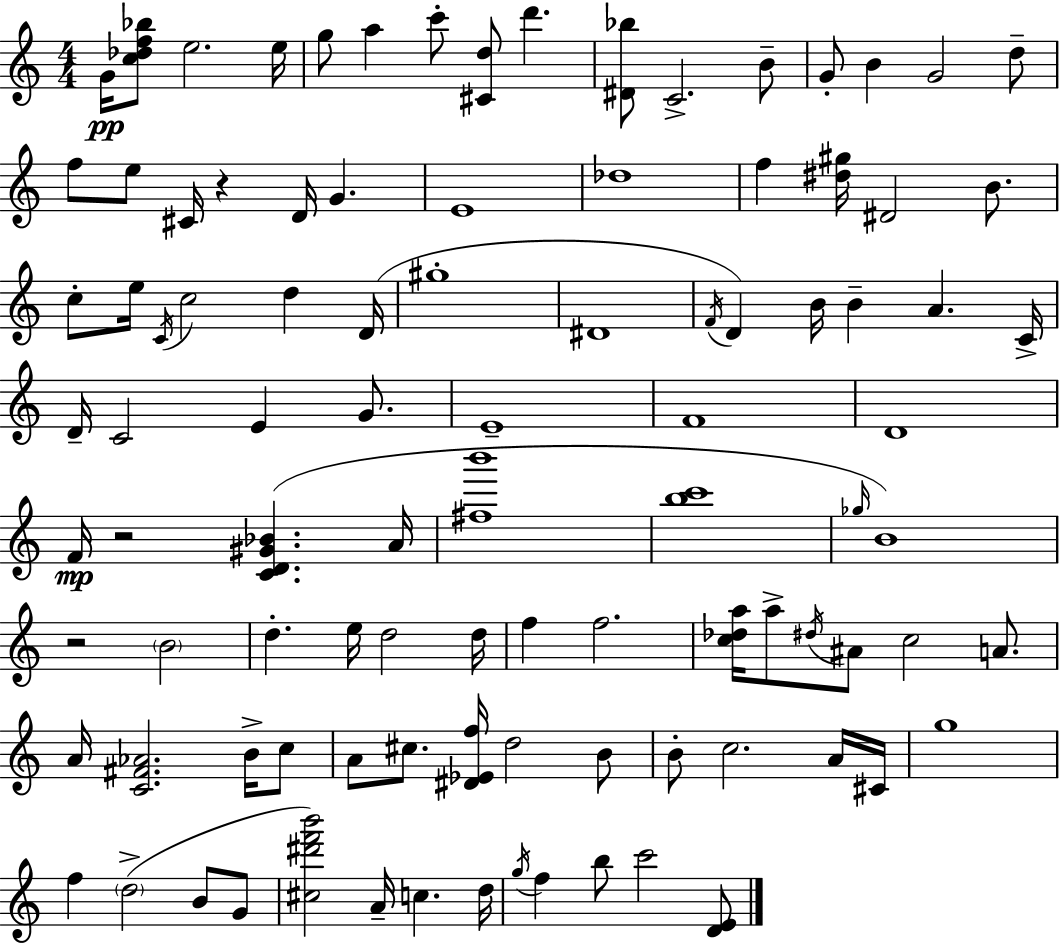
{
  \clef treble
  \numericTimeSignature
  \time 4/4
  \key a \minor
  g'16\pp <c'' des'' f'' bes''>8 e''2. e''16 | g''8 a''4 c'''8-. <cis' d''>8 d'''4. | <dis' bes''>8 c'2.-> b'8-- | g'8-. b'4 g'2 d''8-- | \break f''8 e''8 cis'16 r4 d'16 g'4. | e'1 | des''1 | f''4 <dis'' gis''>16 dis'2 b'8. | \break c''8-. e''16 \acciaccatura { c'16 } c''2 d''4 d'16( | gis''1-. | dis'1 | \acciaccatura { f'16 } d'4) b'16 b'4-- a'4. c'16-> | \break d'16-- c'2 e'4 g'8. | e'1-- | f'1 | d'1 | \break f'16\mp r2 <c' d' gis' bes'>4.( a'16 | <fis'' b'''>1 | <b'' c'''>1 | \grace { ges''16 } b'1) | \break r2 \parenthesize b'2 | d''4.-. e''16 d''2 d''16 | f''4 f''2. | <c'' des'' a''>16 a''8-> \acciaccatura { dis''16 } ais'8 c''2 a'8. | \break a'16 <c' fis' aes'>2. b'16-> c''8 | a'8 cis''8. <dis' ees' f''>16 d''2 b'8 | b'8-. c''2. a'16 cis'16 | g''1 | \break f''4 \parenthesize d''2->( b'8 g'8 | <cis'' dis''' f''' b'''>2) a'16-- c''4. d''16 | \acciaccatura { g''16 } f''4 b''8 c'''2 <d' e'>8 | \bar "|."
}